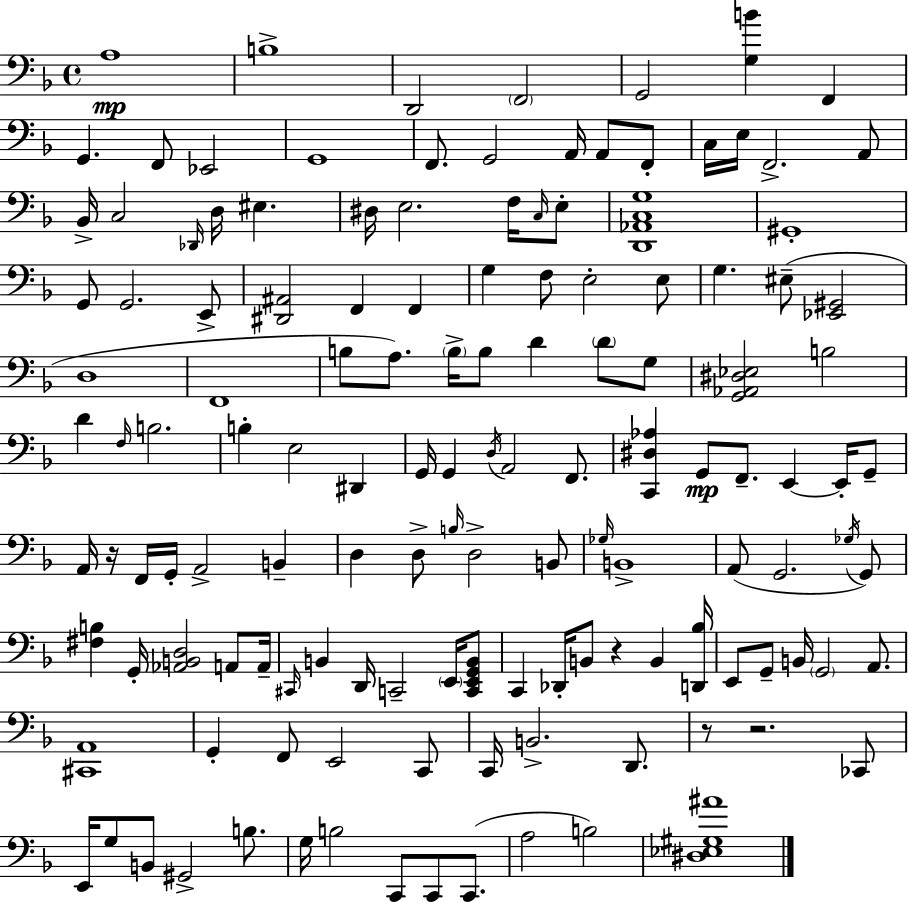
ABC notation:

X:1
T:
M:C
L:1/8
K:F clef=bass
!mp!A,8 | !accent!=B,8 | D,,4 F,,4 | G,,4 [G,=B]2 F,,2 |
G,,3 F,, _E,,4 | G,,8 | F,,3/2 G,,4 A,,/2 A,, .F,, | C,/2 E,/2 !accent!F,,6 A,, |
!accent!B,,/2 C,4 {_D,,/2} =D,/2 ^E,3 | ^D,/2 E,6 F,/2 {C,/2} .E, | [D,,_A,,C,G,]8 | .^G,,8 |
G,, G,,6 !accent!E,, | [^D,,^A,,]4 F,,2 F,,2 | G,2 F, .E,4 E, | G,3 (!tenuto!^E, [_E,,^G,,]4 |
D,8 | F,,8 | =B, A,3/2) !accent!=B,/2 =B, D2 D G, | [G,,_A,,^D,_E,]4 =B,4 |
D2 {F,/2} =B,6 | .=B,2 E,4 ^D,,2 | G,,/2 G,,2 {/D,/2} A,,4 F,,3/2 | [C,,^D,_A,]2 !mp!G,, !tenuto!F,,3/2 E,,2- .E,,/2 !tenuto!G,, |
A,,/2 z/2 F,,/2 .G,,/2 !accent!A,,4 !tenuto!=B,,2 | D,2 !accent!D, {=B,/2} !accent!D,4 =B,, | {_G,/2} !accent!=B,,8 | (A,, G,,6 {/_G,/2} =G,,) |
[^F,=B,]2 .G,,/2 [_A,,=B,,D,]4 =A,, !tenuto!=A,,/2 | {^C,,/2} =B,,2 D,,/2 !tenuto!=C,,4 E,,/2 [=C,,E,,G,,=B,,] | C,,2 ._D,,/2 =B,, z2 =B,,2 [=D,,_B,]/2 | E,, !tenuto!G,, =B,,/2 G,,4 A,,3/2 |
[^C,,A,,]8 | .G,,2 F,, E,,4 C,, | C,,/2 !accent!=B,,6 D,,3/2 | z z6 _C,, |
E,,/2 G, =B,, !accent!^G,,4 =B,3/2 | G,/2 =B,4 C,, C,, (C,,3/2 | A,4 =B,4) | [^D,_E,^G,^A]8 |]